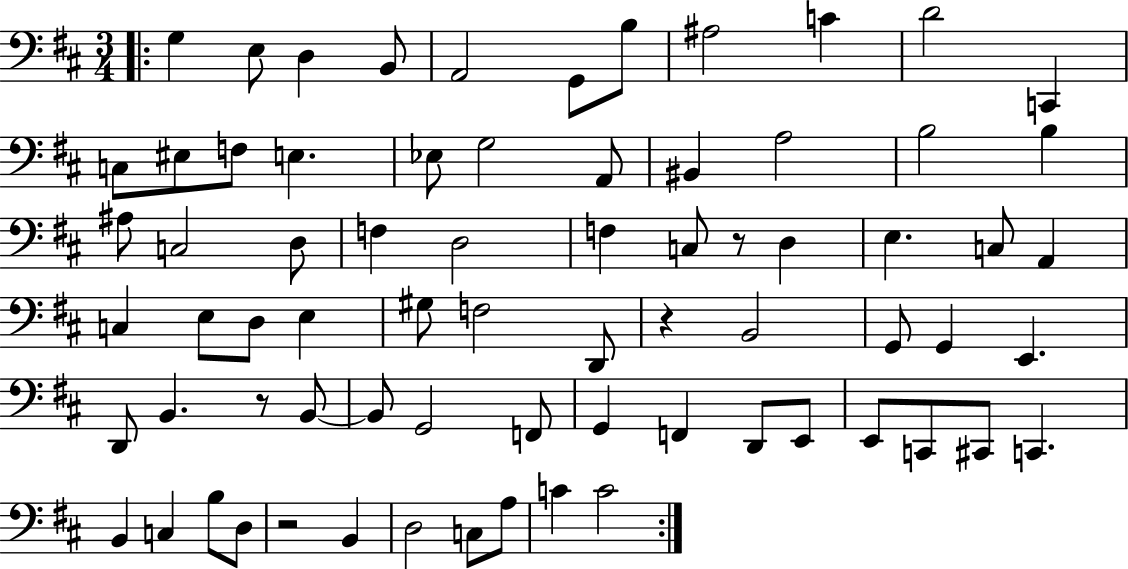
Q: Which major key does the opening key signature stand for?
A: D major